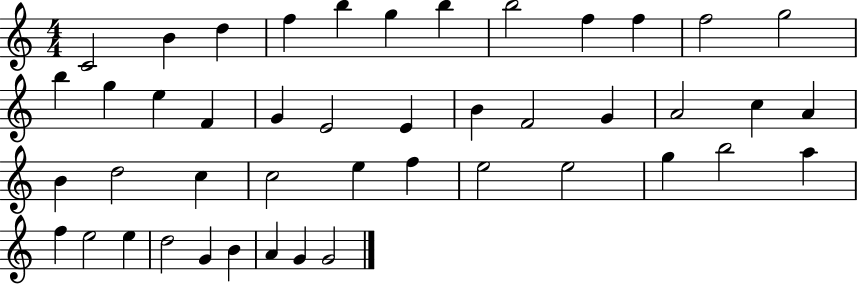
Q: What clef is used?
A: treble